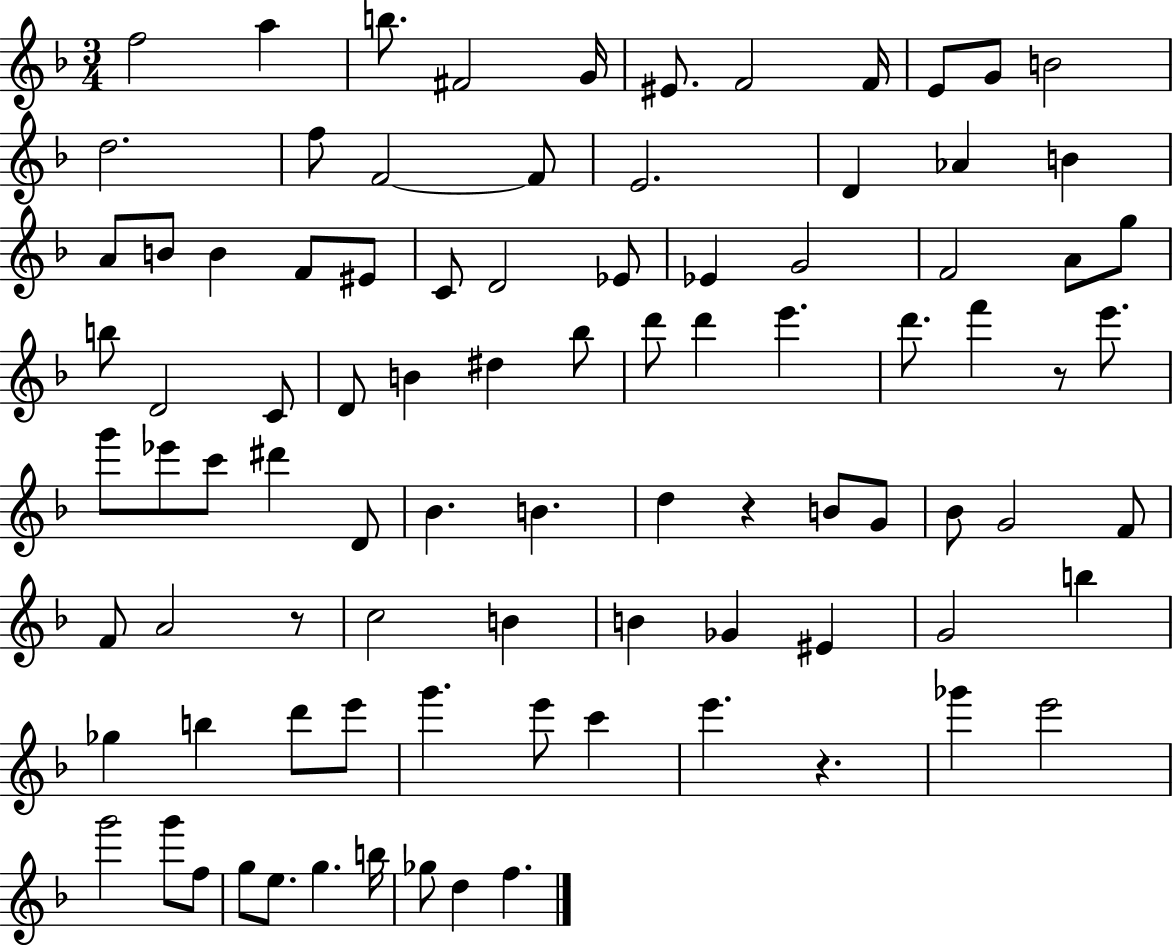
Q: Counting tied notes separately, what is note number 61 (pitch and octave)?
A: C5